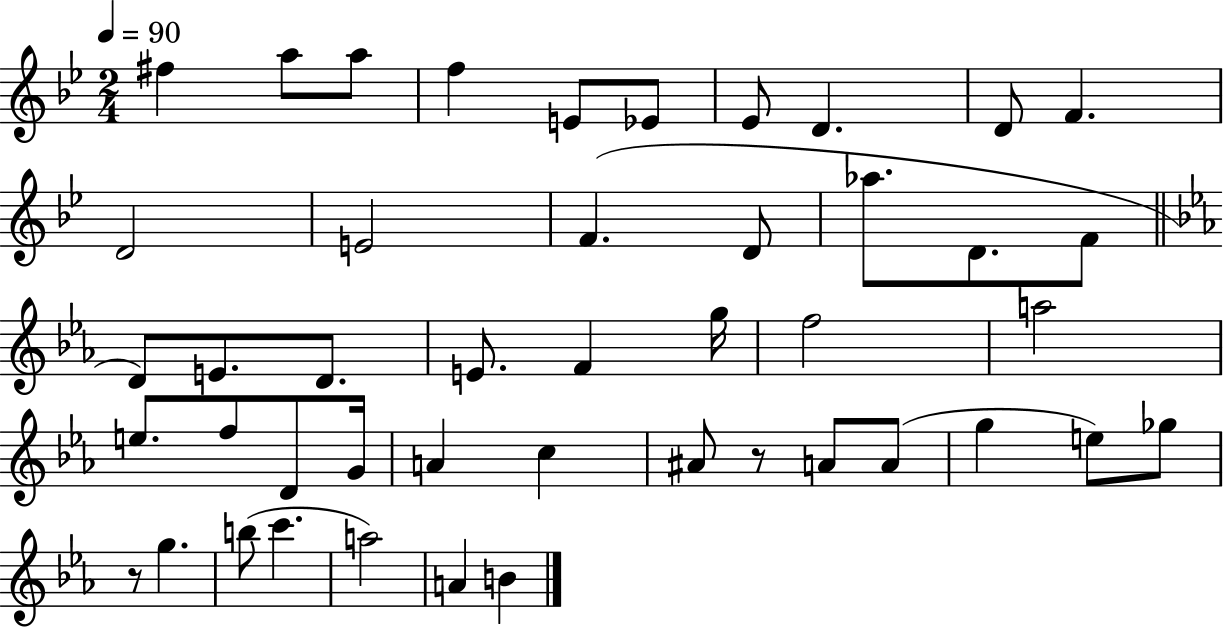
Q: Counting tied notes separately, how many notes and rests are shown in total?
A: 45